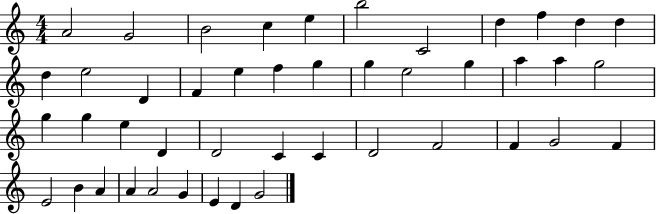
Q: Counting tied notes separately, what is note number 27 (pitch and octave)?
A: E5